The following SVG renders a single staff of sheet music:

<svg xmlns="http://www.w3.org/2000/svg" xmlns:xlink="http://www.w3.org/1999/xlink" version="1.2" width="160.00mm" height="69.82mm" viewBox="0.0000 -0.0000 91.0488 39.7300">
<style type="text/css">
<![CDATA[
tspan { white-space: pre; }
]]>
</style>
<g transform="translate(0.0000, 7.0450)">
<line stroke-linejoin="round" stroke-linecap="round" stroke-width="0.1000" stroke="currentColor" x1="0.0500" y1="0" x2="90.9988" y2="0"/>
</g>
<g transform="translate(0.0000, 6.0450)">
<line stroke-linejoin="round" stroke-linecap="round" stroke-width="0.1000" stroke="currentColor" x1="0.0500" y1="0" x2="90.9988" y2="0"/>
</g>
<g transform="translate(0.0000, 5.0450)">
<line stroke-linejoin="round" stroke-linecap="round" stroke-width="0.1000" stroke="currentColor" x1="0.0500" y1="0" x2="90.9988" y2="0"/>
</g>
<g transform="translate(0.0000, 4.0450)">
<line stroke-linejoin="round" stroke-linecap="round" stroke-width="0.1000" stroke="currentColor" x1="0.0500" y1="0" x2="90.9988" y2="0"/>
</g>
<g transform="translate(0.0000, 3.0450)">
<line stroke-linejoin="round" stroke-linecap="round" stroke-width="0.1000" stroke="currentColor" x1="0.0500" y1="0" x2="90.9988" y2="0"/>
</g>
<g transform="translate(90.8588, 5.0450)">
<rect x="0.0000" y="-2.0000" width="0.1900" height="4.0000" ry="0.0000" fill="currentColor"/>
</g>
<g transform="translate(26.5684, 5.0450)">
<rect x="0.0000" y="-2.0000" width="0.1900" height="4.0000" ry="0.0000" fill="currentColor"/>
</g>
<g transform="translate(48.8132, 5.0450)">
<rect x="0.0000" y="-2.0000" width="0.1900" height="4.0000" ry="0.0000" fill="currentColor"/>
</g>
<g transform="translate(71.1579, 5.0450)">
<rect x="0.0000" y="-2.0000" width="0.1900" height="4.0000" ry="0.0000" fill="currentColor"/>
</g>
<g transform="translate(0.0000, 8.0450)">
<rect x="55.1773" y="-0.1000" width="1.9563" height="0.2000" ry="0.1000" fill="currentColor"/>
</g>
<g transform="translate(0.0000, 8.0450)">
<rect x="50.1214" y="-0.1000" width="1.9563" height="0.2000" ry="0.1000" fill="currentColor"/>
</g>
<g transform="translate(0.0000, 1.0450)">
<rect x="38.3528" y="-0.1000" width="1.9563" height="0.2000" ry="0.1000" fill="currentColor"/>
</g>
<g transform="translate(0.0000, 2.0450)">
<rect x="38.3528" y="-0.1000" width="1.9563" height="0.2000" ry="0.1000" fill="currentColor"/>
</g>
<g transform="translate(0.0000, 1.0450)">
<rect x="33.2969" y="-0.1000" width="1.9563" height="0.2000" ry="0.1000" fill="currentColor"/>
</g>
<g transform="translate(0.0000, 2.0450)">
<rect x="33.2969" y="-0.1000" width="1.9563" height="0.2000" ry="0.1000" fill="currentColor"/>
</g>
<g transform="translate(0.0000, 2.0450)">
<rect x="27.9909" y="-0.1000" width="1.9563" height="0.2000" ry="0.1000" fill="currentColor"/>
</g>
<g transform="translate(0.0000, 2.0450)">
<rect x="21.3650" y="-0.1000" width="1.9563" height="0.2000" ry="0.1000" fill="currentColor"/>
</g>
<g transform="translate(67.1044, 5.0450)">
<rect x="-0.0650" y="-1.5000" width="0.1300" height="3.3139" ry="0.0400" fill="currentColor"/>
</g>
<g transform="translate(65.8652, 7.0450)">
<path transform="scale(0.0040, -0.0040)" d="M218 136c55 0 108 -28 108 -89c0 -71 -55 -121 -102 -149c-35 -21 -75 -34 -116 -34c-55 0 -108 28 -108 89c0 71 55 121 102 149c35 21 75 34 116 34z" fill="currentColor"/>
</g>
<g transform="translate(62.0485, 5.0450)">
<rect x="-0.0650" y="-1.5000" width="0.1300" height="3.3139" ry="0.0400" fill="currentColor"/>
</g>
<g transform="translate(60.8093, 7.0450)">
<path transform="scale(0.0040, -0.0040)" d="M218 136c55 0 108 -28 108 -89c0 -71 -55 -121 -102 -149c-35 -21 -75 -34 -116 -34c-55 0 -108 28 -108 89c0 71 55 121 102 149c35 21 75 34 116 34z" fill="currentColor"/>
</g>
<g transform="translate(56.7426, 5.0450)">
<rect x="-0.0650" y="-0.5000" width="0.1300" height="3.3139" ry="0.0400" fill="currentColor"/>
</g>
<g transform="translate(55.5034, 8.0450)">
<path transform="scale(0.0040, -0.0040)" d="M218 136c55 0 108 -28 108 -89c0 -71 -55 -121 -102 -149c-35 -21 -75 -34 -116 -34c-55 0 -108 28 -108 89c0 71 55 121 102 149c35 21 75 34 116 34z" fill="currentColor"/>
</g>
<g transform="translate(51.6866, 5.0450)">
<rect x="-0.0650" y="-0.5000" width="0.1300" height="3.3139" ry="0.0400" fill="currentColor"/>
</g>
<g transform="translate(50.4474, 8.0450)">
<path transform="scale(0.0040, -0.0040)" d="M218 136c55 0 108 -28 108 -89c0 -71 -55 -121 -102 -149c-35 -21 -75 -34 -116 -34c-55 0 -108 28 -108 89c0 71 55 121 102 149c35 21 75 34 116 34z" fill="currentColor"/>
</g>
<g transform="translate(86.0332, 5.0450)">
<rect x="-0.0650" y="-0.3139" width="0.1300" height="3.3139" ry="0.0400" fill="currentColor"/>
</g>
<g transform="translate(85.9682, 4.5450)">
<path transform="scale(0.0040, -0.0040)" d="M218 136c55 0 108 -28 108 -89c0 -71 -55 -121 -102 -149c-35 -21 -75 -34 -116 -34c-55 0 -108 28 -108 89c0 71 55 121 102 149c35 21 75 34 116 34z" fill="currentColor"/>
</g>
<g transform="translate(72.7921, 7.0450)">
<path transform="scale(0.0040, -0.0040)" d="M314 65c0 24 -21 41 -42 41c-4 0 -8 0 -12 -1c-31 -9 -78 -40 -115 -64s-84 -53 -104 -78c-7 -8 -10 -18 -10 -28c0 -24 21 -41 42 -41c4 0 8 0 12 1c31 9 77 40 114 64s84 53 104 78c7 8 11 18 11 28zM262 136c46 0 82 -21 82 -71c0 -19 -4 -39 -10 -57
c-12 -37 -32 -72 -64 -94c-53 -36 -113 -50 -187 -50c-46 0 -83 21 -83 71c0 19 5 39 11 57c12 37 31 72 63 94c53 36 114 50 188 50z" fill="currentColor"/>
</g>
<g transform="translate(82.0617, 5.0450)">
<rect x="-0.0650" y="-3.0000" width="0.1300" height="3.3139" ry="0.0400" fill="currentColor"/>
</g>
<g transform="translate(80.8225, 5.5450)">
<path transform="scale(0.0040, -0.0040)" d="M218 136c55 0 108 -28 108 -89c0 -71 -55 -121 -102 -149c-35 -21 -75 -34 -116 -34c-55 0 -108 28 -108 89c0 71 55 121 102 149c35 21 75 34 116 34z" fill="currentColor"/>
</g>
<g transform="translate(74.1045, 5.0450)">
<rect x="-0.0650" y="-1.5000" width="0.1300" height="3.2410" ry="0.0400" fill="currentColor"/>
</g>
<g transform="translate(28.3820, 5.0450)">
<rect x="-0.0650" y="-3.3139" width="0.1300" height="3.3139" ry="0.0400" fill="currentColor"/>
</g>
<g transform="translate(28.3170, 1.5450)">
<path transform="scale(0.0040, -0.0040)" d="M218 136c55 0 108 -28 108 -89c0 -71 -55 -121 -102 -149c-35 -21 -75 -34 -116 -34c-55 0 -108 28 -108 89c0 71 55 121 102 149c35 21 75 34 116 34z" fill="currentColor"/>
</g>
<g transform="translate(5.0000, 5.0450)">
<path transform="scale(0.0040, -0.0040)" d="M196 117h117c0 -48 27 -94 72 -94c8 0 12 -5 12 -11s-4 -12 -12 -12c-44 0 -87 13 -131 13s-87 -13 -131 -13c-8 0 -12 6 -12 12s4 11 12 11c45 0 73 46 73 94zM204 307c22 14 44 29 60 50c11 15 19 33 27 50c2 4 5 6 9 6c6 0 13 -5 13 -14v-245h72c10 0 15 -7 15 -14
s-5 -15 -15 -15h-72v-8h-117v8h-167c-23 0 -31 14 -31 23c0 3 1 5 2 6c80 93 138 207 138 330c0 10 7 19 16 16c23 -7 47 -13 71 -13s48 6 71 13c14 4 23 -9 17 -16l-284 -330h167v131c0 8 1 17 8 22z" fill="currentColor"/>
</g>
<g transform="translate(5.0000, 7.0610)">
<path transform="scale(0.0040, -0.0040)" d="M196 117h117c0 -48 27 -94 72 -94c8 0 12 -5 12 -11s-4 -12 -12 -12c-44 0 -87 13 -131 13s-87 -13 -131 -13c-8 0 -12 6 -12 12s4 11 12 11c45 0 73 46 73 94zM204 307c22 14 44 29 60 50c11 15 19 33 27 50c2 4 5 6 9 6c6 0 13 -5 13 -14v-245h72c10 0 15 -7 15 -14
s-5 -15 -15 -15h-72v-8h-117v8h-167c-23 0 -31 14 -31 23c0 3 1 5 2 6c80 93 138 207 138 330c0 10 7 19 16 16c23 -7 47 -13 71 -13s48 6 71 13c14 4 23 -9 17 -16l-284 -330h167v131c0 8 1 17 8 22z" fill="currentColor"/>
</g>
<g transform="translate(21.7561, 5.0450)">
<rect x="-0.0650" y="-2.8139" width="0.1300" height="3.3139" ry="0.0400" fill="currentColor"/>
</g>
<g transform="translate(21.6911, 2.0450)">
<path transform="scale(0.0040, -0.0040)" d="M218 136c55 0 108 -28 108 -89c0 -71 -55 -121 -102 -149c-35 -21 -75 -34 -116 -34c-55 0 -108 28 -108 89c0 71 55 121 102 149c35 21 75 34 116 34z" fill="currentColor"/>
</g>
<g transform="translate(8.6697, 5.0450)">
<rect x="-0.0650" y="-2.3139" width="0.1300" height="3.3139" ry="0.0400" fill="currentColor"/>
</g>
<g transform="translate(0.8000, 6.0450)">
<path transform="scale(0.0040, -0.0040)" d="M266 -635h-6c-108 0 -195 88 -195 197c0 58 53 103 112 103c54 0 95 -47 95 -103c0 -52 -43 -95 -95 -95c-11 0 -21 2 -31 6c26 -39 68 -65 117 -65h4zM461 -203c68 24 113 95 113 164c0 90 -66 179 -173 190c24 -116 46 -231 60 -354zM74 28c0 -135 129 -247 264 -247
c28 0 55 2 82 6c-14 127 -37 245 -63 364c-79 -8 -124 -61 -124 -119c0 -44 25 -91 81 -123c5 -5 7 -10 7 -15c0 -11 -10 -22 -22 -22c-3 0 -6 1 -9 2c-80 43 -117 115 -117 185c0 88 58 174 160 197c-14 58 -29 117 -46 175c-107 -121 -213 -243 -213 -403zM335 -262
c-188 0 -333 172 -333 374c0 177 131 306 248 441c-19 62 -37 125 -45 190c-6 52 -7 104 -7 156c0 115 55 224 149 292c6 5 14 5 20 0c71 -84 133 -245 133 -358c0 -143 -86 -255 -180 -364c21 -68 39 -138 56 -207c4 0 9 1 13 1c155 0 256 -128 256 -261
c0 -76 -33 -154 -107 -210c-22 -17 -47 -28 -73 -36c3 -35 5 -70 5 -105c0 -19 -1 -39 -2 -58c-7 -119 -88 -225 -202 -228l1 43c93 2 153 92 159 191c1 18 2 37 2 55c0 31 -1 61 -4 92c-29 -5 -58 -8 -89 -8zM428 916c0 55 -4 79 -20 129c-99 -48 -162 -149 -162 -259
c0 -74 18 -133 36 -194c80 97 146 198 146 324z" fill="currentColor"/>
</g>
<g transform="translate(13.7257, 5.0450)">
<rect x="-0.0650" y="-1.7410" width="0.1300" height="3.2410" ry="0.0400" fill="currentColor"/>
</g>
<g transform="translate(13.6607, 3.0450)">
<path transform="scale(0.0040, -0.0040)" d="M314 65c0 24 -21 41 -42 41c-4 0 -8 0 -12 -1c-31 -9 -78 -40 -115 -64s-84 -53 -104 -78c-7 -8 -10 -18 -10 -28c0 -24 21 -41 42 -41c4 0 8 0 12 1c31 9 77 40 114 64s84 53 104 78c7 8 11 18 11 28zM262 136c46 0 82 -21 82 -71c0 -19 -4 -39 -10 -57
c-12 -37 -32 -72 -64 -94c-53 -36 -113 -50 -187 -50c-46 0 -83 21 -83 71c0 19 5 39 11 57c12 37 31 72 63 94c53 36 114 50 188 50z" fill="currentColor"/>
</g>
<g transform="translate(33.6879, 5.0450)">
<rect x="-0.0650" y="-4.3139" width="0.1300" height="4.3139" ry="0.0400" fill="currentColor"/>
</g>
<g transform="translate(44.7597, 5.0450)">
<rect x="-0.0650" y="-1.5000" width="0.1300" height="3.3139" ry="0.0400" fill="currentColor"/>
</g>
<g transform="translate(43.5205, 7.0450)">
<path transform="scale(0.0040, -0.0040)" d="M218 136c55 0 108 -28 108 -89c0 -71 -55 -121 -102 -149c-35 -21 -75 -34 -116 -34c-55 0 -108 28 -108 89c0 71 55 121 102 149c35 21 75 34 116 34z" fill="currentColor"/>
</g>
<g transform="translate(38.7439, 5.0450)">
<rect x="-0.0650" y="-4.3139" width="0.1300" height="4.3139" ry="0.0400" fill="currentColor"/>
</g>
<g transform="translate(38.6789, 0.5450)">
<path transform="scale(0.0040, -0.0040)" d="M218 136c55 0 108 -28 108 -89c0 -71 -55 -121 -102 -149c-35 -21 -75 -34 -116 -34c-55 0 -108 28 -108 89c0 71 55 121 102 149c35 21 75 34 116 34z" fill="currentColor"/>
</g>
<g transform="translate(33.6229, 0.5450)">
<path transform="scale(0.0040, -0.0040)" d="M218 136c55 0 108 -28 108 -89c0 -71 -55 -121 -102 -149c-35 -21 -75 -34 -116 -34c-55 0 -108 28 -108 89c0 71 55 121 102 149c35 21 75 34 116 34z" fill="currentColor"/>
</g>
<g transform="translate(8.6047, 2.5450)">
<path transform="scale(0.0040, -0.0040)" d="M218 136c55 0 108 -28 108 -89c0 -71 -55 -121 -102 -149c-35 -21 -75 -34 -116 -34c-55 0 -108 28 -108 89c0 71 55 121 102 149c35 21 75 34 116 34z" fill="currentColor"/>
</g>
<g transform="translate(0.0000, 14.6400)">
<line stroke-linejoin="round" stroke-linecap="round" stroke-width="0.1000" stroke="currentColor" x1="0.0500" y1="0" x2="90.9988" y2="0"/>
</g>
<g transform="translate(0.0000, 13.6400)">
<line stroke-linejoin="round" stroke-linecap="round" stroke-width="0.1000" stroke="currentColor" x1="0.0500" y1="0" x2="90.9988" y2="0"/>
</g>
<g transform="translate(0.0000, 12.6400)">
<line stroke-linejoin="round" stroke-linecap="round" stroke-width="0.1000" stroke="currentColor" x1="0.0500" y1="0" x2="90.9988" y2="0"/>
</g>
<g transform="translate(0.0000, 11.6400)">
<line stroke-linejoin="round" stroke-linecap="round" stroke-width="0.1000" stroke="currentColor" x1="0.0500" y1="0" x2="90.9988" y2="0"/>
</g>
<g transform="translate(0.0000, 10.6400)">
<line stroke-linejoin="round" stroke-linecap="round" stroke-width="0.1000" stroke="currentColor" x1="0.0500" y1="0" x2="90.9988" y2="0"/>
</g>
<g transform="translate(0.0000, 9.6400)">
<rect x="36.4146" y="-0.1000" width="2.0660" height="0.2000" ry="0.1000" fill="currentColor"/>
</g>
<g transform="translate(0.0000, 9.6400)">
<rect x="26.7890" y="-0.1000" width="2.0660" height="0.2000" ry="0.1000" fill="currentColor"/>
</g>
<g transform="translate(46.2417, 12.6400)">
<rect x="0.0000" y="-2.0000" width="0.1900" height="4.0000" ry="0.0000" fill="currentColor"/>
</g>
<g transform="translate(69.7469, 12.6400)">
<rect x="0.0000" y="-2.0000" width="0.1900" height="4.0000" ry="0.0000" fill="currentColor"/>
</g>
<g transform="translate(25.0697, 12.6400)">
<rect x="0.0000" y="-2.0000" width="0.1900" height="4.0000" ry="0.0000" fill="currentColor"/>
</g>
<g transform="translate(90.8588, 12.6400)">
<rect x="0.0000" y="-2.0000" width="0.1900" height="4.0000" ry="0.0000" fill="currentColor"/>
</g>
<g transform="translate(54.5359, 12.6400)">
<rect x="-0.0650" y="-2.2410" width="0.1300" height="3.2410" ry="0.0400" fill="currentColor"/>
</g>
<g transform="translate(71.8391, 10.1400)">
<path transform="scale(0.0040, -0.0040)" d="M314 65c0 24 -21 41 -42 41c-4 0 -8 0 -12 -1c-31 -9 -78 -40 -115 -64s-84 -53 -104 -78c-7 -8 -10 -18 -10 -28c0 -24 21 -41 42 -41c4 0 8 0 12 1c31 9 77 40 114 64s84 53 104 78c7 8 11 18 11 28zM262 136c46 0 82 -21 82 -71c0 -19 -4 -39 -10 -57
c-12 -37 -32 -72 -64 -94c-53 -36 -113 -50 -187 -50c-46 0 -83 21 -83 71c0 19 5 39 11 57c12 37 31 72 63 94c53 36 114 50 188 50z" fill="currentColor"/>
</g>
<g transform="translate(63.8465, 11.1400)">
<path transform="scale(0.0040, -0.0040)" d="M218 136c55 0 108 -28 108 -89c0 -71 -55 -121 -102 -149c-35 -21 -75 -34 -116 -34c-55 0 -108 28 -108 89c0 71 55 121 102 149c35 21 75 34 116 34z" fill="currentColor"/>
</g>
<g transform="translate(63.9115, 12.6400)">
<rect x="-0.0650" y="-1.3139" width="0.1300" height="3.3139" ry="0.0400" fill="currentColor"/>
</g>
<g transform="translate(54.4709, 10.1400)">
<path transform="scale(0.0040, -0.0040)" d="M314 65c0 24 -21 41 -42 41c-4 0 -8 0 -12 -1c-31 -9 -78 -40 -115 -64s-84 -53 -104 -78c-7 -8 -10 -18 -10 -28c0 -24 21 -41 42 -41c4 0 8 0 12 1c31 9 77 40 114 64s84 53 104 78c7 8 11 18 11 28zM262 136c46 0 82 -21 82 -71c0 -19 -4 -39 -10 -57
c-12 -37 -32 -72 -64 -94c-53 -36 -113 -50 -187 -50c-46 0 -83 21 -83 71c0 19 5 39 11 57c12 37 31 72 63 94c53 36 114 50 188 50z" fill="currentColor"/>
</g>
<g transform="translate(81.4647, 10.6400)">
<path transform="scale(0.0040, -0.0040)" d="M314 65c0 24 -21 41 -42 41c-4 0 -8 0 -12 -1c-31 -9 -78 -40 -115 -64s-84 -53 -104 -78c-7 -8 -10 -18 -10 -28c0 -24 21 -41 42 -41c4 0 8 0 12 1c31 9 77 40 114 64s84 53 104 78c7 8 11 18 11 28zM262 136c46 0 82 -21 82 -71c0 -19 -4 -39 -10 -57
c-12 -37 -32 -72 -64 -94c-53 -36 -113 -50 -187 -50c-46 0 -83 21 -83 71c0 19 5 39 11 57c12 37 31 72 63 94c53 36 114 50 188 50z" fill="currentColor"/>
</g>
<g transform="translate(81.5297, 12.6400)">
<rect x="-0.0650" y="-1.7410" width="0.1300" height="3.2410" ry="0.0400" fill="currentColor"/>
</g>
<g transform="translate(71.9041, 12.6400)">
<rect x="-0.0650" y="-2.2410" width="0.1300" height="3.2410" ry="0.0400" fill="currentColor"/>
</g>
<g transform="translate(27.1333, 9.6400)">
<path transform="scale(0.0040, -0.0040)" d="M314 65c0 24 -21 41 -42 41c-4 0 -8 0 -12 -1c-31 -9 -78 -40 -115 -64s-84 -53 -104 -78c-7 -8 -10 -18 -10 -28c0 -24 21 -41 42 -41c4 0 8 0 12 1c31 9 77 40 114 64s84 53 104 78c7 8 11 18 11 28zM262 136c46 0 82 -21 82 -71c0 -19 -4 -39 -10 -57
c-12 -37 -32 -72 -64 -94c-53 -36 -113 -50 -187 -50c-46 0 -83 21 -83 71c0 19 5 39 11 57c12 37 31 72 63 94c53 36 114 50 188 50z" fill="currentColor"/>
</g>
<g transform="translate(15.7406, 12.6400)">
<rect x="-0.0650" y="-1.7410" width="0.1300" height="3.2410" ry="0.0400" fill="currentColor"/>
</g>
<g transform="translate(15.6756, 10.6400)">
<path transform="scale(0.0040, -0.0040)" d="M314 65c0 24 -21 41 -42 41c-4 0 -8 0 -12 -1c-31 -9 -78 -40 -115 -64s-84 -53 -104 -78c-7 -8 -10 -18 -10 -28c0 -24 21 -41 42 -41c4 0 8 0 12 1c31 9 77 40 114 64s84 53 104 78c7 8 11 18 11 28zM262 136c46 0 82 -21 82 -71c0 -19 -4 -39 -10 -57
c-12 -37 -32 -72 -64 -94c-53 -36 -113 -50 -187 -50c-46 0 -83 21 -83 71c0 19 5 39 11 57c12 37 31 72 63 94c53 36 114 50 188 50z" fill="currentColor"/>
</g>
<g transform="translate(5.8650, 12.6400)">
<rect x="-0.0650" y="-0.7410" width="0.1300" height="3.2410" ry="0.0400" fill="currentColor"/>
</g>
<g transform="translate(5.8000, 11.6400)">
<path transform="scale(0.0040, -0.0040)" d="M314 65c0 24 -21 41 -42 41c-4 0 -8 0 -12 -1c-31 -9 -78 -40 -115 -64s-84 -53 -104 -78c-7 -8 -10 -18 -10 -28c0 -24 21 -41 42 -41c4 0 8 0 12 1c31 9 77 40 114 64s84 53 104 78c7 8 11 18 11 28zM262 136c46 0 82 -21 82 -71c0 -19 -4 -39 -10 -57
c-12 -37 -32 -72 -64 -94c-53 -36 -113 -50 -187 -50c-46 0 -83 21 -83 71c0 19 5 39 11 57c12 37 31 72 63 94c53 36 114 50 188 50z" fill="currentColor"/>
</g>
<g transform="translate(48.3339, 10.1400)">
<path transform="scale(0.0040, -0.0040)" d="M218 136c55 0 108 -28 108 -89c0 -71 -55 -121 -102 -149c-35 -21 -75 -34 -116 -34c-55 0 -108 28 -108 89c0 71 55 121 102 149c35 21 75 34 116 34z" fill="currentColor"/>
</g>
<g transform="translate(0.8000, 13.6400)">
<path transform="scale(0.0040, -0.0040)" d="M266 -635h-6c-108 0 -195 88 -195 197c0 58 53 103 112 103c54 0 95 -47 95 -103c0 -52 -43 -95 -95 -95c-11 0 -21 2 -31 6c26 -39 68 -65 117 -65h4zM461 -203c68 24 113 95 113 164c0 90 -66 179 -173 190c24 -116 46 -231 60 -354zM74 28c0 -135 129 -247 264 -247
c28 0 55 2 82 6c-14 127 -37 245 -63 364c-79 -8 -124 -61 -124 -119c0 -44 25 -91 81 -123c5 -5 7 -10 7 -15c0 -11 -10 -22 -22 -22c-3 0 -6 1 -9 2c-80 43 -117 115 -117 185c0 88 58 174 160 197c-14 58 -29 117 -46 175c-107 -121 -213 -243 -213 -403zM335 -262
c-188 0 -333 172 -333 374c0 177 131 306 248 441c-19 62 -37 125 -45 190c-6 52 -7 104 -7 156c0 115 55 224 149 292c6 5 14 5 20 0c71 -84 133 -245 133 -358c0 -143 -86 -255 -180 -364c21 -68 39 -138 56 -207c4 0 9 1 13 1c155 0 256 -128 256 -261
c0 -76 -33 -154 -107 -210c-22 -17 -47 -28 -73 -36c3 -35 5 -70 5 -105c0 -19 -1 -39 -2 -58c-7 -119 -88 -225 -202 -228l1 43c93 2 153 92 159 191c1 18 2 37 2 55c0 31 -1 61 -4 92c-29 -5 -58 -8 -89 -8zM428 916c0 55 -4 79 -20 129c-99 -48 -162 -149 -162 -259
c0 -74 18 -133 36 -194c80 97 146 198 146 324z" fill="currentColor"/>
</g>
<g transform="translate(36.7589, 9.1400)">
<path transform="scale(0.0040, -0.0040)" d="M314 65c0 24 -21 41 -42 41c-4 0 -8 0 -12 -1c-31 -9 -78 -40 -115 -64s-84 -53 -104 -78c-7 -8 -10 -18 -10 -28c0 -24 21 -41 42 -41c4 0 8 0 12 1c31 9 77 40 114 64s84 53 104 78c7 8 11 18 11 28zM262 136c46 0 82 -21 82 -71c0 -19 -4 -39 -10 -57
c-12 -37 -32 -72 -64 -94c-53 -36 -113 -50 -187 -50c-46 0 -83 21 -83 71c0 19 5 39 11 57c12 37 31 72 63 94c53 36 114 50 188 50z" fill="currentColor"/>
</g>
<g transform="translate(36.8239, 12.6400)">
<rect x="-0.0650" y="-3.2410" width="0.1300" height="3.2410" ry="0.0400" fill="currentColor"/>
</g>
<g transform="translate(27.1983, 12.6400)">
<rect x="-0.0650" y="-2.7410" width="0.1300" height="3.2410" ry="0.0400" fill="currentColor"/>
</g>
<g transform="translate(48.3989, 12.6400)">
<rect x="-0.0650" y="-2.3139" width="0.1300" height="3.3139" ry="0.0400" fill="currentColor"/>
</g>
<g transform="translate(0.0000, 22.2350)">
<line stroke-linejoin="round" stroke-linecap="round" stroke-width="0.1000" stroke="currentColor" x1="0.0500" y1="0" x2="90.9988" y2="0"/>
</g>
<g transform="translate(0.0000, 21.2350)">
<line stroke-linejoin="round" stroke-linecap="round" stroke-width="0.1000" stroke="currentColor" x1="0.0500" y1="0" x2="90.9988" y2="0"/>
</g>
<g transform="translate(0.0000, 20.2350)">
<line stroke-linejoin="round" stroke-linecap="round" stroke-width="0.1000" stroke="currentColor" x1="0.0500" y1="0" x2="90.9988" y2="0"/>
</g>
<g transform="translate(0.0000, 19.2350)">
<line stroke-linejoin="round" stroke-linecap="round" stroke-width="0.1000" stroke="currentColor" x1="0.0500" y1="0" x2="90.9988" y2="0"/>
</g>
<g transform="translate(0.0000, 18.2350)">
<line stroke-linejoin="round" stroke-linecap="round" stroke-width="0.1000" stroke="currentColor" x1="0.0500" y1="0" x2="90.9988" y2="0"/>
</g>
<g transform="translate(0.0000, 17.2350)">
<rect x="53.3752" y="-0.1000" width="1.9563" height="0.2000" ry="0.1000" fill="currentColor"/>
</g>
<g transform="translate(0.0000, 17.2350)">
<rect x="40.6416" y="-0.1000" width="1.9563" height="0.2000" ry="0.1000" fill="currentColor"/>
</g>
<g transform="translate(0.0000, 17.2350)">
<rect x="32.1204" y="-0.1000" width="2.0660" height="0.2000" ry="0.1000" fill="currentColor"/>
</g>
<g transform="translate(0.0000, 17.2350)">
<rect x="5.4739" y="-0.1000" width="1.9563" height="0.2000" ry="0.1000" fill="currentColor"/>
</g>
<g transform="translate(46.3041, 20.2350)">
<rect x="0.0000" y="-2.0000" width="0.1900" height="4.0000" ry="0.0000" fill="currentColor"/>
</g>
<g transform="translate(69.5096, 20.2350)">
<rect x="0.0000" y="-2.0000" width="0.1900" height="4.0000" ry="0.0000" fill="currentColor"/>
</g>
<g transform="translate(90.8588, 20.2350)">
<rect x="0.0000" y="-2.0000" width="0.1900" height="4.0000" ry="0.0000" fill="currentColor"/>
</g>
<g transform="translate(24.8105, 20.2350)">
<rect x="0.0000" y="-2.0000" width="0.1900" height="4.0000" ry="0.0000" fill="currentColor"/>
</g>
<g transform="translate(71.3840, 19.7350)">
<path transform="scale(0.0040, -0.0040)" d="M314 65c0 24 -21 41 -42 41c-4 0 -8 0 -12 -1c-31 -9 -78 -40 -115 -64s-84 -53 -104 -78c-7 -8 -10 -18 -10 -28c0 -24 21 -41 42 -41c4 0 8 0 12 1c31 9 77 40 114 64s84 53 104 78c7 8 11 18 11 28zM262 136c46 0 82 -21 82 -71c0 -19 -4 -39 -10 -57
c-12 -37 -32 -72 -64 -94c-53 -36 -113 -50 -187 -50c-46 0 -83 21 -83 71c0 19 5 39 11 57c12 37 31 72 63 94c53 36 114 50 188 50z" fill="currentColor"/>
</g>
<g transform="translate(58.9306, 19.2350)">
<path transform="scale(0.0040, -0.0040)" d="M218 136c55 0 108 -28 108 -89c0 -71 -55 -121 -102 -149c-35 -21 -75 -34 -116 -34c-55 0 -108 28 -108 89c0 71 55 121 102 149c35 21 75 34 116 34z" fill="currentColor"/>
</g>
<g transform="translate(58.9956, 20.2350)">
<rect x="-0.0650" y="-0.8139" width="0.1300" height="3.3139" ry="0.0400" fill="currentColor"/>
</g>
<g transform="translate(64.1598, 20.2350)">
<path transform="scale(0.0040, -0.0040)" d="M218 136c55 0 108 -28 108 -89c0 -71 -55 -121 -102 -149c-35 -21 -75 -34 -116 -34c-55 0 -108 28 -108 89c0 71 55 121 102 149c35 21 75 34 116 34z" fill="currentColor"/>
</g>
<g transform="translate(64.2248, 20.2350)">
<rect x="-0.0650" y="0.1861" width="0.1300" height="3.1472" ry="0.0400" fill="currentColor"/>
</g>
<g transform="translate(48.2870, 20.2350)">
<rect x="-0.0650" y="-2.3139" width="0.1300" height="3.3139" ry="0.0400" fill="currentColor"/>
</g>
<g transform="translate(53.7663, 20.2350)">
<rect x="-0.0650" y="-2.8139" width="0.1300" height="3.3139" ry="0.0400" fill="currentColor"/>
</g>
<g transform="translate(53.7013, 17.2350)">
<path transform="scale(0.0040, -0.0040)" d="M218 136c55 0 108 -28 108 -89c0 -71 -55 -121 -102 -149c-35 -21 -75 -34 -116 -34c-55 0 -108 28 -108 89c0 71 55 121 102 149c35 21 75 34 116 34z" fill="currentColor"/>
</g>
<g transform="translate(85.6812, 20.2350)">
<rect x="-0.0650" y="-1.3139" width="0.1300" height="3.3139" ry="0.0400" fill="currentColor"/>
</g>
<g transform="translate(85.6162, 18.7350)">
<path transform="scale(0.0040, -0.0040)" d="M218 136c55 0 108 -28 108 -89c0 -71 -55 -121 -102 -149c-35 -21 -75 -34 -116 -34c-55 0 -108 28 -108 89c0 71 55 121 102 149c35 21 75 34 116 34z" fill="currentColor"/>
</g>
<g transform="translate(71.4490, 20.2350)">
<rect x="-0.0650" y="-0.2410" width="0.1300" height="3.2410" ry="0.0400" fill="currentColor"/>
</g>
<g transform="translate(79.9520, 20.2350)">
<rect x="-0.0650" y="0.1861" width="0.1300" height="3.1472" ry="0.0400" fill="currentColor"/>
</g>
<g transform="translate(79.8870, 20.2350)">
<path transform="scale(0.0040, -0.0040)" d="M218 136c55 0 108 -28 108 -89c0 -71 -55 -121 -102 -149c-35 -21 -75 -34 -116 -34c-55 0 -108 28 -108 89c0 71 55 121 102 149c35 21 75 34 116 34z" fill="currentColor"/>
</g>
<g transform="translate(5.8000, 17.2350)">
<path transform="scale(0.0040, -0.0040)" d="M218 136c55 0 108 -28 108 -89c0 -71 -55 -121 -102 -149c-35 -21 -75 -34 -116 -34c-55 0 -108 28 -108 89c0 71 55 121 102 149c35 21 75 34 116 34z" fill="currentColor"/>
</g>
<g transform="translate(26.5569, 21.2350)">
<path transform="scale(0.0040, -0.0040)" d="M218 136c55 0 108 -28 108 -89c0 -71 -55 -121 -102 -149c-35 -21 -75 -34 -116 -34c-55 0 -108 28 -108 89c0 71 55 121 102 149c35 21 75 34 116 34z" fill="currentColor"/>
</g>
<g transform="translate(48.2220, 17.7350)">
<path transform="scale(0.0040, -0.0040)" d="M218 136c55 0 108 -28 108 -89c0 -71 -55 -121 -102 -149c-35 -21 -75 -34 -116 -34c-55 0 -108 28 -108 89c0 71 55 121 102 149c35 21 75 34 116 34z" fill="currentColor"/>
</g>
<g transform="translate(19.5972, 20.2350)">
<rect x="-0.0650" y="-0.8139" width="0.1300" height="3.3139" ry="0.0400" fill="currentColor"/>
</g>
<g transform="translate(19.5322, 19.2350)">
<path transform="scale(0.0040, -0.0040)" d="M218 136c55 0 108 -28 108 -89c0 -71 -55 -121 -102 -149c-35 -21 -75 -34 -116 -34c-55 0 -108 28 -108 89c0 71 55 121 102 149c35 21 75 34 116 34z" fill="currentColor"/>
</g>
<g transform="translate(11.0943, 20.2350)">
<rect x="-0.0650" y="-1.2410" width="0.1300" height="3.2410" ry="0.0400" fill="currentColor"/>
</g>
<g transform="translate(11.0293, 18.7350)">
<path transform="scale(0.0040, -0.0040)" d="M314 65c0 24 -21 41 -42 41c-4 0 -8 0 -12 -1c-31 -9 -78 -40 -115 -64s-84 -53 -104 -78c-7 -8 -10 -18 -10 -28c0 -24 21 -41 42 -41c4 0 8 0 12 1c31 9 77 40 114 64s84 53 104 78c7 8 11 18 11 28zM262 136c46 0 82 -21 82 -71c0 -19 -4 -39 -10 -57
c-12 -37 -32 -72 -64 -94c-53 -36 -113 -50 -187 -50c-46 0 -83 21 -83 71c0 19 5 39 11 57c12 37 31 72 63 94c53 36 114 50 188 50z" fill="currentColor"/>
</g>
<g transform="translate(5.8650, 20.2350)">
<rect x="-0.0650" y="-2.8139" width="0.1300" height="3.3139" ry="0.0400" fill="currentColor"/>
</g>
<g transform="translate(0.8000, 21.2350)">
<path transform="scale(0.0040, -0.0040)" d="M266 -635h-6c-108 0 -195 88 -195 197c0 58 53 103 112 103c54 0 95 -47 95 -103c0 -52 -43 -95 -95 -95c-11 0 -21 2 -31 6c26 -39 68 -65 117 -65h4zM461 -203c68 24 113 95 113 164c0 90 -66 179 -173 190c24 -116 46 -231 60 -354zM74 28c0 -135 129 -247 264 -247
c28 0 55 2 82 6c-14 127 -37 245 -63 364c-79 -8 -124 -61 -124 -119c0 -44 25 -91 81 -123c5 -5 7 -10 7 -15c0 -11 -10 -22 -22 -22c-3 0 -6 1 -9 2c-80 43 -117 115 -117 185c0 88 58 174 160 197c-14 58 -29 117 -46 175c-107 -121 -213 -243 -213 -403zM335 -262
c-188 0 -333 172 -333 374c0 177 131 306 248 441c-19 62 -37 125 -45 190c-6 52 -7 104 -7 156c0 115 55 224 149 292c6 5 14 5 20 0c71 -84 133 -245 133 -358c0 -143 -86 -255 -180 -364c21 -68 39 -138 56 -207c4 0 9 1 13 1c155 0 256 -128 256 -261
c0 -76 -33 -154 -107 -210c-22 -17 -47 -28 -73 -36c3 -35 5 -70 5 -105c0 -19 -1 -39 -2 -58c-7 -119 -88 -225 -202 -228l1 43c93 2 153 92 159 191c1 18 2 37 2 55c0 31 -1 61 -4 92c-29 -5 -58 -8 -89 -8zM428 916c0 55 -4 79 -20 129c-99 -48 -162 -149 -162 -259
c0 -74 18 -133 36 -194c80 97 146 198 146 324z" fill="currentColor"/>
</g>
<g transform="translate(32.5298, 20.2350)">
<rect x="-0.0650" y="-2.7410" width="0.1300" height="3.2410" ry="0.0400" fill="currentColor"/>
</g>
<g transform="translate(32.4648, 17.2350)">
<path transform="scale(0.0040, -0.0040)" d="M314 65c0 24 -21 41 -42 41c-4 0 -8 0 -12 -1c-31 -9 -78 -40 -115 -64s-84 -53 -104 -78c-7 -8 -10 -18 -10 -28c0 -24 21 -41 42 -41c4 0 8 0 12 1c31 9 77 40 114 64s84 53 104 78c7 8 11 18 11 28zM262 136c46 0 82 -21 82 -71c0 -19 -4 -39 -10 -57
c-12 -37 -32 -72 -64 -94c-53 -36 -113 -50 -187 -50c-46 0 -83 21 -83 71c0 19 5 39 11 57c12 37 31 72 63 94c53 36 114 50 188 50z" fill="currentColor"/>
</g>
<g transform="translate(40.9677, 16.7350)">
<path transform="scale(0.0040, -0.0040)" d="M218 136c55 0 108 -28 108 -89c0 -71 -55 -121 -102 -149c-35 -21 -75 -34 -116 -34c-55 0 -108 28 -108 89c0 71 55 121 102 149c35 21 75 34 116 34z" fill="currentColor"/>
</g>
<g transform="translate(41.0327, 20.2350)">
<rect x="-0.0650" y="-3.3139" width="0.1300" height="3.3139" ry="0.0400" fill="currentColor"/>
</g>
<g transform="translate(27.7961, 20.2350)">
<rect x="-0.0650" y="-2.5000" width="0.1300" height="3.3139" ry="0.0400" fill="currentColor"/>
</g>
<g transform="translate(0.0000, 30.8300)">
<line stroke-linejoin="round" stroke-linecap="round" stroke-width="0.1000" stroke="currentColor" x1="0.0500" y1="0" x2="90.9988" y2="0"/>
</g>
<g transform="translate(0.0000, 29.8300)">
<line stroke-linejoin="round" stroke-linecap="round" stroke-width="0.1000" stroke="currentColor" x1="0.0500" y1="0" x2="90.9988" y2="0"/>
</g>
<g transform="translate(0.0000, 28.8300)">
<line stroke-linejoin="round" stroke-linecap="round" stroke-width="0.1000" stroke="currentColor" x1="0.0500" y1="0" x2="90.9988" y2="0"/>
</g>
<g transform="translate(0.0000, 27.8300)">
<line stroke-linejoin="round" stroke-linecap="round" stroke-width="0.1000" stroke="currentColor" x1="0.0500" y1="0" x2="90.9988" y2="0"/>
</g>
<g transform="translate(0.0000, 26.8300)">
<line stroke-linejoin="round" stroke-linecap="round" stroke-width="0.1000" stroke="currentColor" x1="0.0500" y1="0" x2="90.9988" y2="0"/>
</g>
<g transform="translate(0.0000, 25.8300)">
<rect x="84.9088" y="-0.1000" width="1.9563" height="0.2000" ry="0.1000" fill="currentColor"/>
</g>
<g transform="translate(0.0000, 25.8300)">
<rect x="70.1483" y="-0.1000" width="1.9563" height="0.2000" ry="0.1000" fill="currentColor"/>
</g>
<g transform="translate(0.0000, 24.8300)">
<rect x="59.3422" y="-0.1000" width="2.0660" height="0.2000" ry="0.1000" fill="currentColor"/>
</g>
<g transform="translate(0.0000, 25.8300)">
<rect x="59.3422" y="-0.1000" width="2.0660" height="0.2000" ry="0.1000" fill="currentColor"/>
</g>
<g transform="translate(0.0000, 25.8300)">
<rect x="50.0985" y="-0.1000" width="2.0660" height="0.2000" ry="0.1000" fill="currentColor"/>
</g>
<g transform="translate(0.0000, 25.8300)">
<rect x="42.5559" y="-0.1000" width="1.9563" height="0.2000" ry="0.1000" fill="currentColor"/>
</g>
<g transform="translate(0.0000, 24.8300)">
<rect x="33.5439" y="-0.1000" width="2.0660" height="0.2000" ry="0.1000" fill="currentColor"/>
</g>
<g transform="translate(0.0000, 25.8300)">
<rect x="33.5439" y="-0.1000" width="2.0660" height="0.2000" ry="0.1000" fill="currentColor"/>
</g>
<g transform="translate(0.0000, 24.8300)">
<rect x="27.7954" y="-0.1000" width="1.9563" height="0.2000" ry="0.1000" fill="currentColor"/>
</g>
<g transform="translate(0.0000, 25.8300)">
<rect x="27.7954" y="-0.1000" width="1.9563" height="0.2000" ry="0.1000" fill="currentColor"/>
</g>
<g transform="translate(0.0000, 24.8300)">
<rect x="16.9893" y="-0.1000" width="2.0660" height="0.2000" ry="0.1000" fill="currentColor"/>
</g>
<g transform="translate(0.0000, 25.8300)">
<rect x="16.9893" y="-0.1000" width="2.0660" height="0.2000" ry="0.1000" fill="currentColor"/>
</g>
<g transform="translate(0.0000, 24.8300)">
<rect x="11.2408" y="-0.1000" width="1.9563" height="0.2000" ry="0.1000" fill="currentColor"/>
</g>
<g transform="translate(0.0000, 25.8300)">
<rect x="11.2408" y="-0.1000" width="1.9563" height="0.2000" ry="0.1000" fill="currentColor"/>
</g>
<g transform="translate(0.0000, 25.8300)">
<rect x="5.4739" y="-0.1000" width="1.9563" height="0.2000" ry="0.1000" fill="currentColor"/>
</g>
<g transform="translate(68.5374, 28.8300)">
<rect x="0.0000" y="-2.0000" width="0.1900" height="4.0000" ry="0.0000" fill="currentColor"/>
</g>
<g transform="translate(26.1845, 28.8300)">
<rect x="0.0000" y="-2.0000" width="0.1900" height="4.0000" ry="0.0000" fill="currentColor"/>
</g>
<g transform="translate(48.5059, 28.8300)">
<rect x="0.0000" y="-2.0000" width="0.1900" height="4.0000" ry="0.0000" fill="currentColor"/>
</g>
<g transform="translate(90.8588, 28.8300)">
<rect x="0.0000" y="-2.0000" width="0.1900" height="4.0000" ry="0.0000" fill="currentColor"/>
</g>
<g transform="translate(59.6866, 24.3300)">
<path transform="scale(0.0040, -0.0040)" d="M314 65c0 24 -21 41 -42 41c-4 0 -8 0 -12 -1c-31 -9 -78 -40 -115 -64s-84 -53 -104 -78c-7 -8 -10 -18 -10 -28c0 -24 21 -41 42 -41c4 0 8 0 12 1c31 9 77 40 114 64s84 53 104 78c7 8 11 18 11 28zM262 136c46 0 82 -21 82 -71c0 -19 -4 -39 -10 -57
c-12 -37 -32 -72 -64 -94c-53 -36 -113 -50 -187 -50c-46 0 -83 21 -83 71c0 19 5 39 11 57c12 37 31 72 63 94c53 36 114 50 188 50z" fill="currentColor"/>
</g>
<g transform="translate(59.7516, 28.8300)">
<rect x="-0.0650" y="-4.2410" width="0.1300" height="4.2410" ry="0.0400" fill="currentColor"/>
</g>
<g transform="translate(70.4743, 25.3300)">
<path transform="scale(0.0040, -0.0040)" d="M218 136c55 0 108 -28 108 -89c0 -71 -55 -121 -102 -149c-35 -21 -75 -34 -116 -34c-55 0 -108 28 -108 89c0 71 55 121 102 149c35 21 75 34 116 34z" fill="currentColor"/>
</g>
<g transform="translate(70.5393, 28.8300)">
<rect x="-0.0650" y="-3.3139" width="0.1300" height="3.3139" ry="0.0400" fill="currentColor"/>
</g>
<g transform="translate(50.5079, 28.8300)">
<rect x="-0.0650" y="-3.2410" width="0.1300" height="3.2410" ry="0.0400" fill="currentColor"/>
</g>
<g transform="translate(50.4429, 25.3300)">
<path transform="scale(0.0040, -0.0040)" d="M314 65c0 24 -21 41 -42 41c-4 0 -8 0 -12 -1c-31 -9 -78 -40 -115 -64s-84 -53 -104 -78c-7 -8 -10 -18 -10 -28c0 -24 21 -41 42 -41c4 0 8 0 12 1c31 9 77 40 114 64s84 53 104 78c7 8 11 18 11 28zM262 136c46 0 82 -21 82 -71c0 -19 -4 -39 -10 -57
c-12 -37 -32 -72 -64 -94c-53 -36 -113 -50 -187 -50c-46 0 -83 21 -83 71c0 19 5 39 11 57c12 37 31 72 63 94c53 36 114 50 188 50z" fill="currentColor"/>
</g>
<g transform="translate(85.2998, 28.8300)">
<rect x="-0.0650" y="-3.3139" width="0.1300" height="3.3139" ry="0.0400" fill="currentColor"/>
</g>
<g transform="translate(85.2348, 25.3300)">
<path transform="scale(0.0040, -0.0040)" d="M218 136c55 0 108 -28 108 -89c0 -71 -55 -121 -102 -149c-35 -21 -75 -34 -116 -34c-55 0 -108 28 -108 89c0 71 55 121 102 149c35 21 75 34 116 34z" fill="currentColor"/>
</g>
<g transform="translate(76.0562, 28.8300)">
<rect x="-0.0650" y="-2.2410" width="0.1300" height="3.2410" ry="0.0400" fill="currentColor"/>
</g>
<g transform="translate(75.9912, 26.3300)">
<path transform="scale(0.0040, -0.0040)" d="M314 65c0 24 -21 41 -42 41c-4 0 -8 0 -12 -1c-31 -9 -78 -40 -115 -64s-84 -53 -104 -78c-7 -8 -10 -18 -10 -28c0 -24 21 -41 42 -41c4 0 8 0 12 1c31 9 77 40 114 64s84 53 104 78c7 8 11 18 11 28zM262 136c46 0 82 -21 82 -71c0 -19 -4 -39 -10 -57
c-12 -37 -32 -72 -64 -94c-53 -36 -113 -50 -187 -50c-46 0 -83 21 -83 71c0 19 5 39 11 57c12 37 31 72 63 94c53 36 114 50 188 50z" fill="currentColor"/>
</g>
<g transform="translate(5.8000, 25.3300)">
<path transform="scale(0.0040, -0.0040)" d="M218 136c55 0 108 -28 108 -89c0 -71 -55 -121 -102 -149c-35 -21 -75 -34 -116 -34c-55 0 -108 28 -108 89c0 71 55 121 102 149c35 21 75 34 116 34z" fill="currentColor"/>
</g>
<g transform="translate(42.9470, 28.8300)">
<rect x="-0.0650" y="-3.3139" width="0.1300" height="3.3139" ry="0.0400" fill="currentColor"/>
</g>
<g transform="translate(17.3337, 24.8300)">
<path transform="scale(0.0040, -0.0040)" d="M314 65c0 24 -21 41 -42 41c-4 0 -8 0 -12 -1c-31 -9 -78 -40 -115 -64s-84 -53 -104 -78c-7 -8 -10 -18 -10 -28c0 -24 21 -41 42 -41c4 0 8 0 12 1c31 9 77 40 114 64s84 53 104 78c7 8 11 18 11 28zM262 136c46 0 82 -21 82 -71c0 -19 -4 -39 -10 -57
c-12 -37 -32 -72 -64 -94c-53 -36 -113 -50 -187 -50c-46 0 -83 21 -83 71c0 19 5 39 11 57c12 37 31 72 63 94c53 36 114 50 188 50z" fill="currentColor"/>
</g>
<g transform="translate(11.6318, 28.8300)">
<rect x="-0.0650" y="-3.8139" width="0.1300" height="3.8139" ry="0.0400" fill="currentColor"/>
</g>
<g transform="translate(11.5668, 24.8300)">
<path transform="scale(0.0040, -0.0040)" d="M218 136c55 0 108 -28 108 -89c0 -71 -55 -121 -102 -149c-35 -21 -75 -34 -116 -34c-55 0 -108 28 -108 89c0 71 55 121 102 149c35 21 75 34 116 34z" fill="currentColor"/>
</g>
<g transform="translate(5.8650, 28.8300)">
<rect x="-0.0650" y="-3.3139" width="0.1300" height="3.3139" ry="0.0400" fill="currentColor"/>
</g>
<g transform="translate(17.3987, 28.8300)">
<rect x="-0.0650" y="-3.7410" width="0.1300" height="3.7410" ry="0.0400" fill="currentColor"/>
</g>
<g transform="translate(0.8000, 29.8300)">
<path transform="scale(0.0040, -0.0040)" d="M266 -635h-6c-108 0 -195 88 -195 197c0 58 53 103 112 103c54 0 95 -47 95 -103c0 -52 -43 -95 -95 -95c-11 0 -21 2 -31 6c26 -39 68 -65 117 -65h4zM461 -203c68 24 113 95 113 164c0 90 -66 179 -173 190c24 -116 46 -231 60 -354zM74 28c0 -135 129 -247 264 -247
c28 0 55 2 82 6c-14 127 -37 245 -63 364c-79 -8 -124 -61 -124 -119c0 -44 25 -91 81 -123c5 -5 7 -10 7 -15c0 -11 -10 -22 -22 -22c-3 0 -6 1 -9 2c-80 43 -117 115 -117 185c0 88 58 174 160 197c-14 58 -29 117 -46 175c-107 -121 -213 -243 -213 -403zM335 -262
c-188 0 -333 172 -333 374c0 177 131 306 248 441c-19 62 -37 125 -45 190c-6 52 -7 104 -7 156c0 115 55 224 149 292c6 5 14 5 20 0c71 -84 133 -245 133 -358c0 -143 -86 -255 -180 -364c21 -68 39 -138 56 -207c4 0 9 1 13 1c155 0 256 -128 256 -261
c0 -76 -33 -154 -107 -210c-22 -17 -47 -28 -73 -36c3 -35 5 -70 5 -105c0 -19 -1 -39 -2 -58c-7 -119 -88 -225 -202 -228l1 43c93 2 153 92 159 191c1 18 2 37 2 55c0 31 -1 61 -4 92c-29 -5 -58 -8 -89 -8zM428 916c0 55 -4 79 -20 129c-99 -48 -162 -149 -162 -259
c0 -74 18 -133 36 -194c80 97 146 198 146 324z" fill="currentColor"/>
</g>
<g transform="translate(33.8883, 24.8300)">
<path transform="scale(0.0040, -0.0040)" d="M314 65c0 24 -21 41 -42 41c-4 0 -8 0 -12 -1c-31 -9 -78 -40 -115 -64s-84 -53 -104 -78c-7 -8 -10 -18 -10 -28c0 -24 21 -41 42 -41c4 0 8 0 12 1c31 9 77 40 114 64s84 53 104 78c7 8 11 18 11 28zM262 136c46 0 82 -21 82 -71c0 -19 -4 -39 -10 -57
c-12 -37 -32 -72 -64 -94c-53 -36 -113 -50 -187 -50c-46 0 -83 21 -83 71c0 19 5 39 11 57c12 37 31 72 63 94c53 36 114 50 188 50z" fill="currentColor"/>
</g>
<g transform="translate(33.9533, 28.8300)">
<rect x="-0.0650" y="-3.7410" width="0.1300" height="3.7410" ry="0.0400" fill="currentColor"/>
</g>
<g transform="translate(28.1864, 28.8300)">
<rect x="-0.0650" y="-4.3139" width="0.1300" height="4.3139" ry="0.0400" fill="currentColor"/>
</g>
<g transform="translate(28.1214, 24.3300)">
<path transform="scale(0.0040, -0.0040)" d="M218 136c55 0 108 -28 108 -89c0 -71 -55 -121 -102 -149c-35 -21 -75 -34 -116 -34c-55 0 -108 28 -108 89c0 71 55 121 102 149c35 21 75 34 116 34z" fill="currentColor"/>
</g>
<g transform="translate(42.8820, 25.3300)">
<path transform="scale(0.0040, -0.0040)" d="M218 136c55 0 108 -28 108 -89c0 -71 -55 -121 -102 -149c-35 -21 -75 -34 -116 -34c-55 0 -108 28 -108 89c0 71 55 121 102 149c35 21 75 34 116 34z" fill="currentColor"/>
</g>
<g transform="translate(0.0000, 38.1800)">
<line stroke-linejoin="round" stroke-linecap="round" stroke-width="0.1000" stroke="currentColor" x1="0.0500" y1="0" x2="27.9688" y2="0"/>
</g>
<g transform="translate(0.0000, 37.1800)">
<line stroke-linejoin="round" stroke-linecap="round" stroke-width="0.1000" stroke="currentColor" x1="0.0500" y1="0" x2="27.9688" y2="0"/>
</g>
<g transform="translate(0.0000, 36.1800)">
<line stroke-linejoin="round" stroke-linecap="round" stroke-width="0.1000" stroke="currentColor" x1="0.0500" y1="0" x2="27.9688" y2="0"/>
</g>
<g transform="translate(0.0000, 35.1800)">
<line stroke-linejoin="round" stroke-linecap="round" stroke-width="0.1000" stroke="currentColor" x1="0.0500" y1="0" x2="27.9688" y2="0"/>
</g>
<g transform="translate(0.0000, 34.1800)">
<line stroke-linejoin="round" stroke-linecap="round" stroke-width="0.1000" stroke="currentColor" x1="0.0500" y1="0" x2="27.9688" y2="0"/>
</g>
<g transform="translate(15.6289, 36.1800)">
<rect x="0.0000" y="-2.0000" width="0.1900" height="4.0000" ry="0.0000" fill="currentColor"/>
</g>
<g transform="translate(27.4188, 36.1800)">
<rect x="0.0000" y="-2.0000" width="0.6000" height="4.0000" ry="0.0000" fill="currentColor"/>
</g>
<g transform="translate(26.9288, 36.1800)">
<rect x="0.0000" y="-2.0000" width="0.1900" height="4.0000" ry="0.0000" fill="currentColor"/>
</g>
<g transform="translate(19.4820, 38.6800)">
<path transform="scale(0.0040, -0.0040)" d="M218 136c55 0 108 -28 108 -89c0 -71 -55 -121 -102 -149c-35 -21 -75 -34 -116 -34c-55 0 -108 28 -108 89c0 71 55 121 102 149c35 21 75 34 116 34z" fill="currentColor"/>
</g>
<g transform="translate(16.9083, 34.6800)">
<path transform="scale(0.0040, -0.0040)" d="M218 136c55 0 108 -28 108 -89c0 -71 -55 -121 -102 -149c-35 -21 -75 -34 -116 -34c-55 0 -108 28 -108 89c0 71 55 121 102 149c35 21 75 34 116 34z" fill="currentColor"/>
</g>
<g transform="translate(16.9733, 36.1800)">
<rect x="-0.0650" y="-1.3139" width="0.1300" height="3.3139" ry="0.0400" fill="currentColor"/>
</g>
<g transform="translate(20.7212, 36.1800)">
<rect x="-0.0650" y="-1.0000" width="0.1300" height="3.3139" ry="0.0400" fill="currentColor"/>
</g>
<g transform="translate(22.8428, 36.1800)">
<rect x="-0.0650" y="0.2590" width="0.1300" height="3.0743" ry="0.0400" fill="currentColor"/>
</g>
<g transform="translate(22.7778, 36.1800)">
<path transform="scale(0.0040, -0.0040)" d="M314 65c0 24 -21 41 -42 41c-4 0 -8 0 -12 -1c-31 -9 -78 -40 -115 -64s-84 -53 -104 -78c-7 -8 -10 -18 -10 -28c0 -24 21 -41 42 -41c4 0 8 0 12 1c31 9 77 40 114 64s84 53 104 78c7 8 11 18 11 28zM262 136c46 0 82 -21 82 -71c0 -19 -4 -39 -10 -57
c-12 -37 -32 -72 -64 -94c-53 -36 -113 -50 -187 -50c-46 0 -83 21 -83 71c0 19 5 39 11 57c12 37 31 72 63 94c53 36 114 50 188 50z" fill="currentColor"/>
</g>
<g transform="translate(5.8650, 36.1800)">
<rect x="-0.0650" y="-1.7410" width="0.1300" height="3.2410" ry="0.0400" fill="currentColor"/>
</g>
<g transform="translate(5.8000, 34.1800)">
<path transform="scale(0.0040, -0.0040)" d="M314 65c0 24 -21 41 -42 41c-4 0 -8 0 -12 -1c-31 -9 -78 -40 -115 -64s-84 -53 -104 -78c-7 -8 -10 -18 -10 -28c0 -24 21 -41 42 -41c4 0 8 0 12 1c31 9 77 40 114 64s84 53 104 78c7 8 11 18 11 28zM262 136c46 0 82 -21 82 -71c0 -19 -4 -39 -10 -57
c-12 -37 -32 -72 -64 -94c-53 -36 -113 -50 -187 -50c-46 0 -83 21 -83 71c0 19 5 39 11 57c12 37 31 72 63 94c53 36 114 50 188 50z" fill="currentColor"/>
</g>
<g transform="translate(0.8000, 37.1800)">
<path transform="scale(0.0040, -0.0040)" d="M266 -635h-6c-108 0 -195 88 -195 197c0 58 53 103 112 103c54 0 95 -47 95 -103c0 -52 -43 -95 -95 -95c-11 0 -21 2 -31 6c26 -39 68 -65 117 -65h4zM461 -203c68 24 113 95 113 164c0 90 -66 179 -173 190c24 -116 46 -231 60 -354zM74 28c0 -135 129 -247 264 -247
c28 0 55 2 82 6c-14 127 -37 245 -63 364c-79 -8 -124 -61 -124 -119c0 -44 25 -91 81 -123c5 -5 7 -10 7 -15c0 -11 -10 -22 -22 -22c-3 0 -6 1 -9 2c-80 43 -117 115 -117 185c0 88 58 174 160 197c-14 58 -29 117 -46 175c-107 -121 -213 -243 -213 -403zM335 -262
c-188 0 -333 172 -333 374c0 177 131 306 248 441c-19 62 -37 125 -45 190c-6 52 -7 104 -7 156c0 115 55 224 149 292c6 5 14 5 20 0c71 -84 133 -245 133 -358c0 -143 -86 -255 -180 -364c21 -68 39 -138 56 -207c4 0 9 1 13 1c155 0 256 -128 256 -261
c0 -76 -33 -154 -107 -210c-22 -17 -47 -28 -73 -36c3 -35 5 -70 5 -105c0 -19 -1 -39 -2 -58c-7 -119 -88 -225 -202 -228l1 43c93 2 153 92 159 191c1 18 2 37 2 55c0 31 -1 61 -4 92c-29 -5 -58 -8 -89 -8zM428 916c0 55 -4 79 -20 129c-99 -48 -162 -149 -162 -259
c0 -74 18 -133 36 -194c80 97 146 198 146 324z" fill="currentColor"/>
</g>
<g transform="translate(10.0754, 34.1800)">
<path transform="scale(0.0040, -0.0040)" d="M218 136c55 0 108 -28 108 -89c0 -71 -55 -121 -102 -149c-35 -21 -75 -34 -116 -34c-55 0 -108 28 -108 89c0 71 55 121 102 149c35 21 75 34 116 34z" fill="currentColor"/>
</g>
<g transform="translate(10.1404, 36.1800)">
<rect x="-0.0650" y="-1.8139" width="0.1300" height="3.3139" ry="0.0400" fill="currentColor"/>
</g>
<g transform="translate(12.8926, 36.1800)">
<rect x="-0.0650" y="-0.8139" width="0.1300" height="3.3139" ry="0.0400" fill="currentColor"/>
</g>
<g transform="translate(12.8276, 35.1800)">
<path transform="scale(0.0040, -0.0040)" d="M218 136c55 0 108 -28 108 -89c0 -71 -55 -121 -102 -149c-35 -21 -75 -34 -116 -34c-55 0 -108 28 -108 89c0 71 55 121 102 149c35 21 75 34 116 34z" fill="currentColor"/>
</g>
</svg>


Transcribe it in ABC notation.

X:1
T:
M:4/4
L:1/8
K:C
g2 f4 a2 | b2 d'2 d'2 E2 | C2 C2 E2 E2 | E4 A2 c2 |
d4 f4 | a4 b4 | g2 g4 e2 | g4 f4 |
a2 e4 d2 | G2 a4 b2 | g2 a2 d2 B2 | c4 B2 e2 |
b2 c'2 c'4 | d'2 c'4 b2 | b4 d'4 | b2 g4 b2 |
f4 f2 d2 | e2 D2 B4 |]